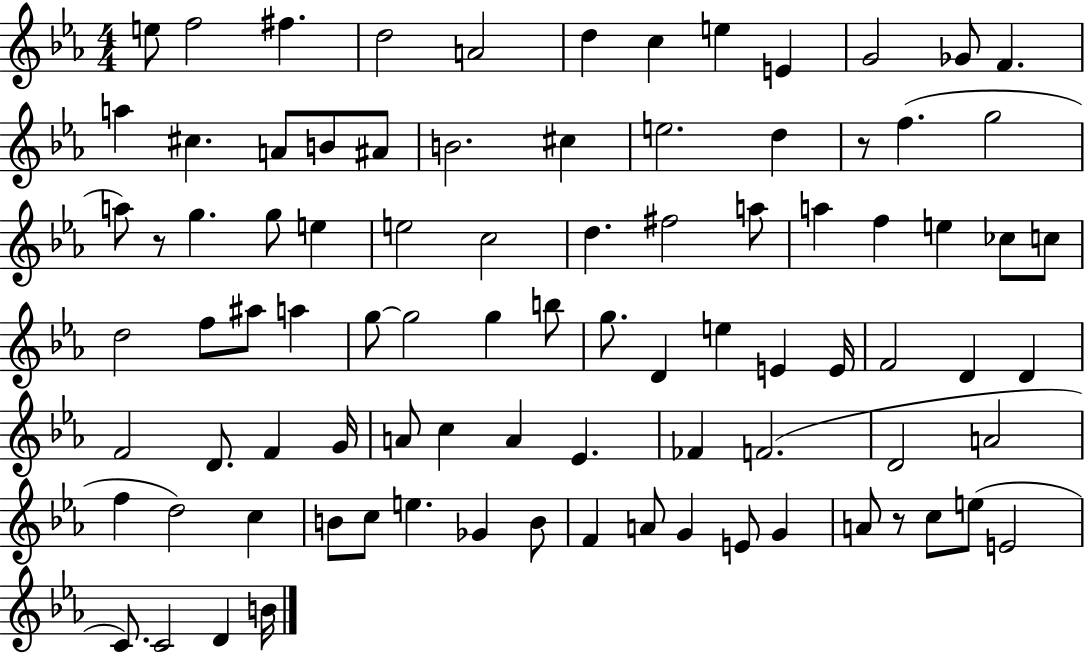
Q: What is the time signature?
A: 4/4